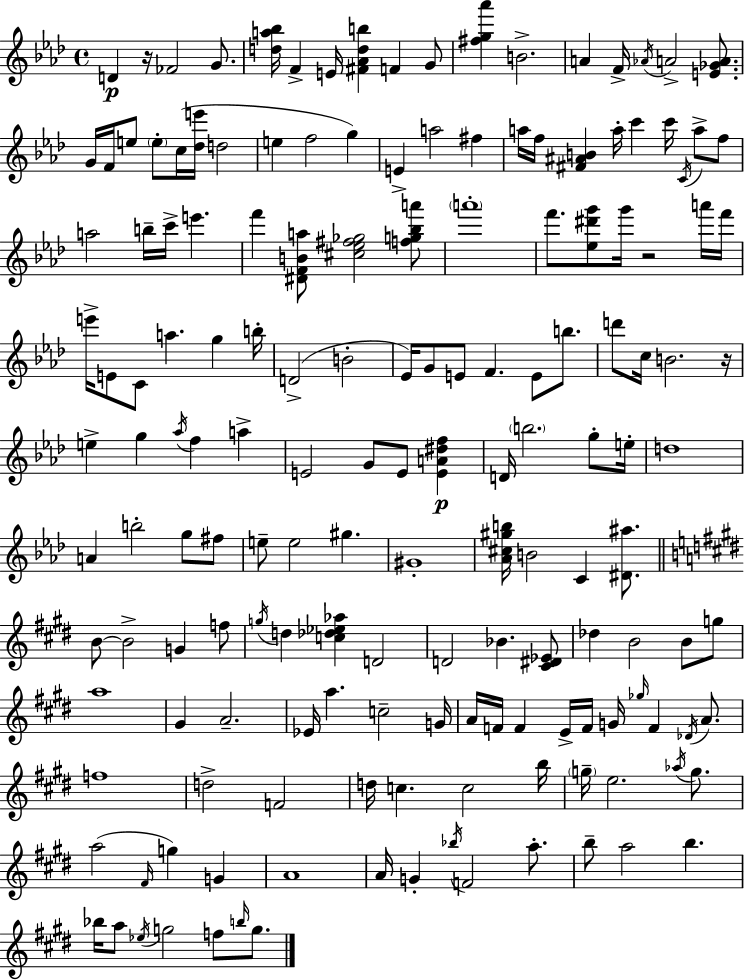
X:1
T:
M:C
L:1/8
K:Ab
!p!=D2 z/2 _F4 G3/2 | [=d=ab]/2 !accent!F2 =E/2 [^F_A=d=b]2 =F2 G | [^fga']2 !accent!=B6 | =A2 !accent!F/2 {/_A/2} !accent!=A4 [=E_G=A]3/2 |
G/2 F/2 =e .=e (c/2 [d=e']/2 =d4 | =e2 f4 g2) | !accent!=E2 =a4 ^f2 | =a/2 f/2 [^F^A=B]2 .=a/2 c'2 c'/2 {/C/2} !accent!=a =f |
=a4 !tenuto!=b/2 !accent!c'/2 =e'3 | f'2 [^DF=B=a] [^ce^f_g]4 [=f=g_b=a'] | .=a'8 | f'3/2 [e^d'g'] g'/2 z4 =a'/2 f'/2 |
!accent!=e'/2 =E C =a3 g2 .=b/2 | (!accent!=D4 .=B4 | E/2) G =E F3 =E =b3/2 | =d' c/2 =B6 z/2 |
!accent!=e2 g2 {/a/2} f2 !accent!=a2 | =E4 G =E !p![=E=A^df]2 | =D/2 =b6 .g .=e/2 | =d8 |
=A2 .=b4 g ^f | !tenuto!=e =e4 ^g3 | .^G8 | [A^c^g=b]/2 =B4 =C2 [^D^a]3/2 ||
K:E
B- !accent!B4 =G2 =f | {/=g/2} =d2 [=c_d_e_a]2 =D4 | =D4 _B3 [C^D_E] | _d2 B4 B =g |
a8 | G2 !tenuto!A6 | _E/2 a3 !tenuto!=c4 =G/2 | A/2 =F/2 =F2 !accent!E/2 =F/2 =G/2 {_g/2} =F2 {/_D/2} A3/2 |
=f8 | !accent!=d4 =F4 | =d/2 =c3 =c4 b/2 | !tenuto!=g/2 e6 {/_a/2} =g3/2 |
(a4 {F/2} =g2) =G2 | A8 | A/2 .=G2 {/_b/2} =F4 .a3/2 | !tenuto!b a4 b3 |
_b/2 a {/_e/2} =g4 =f {=b/2} =g3/2 |]